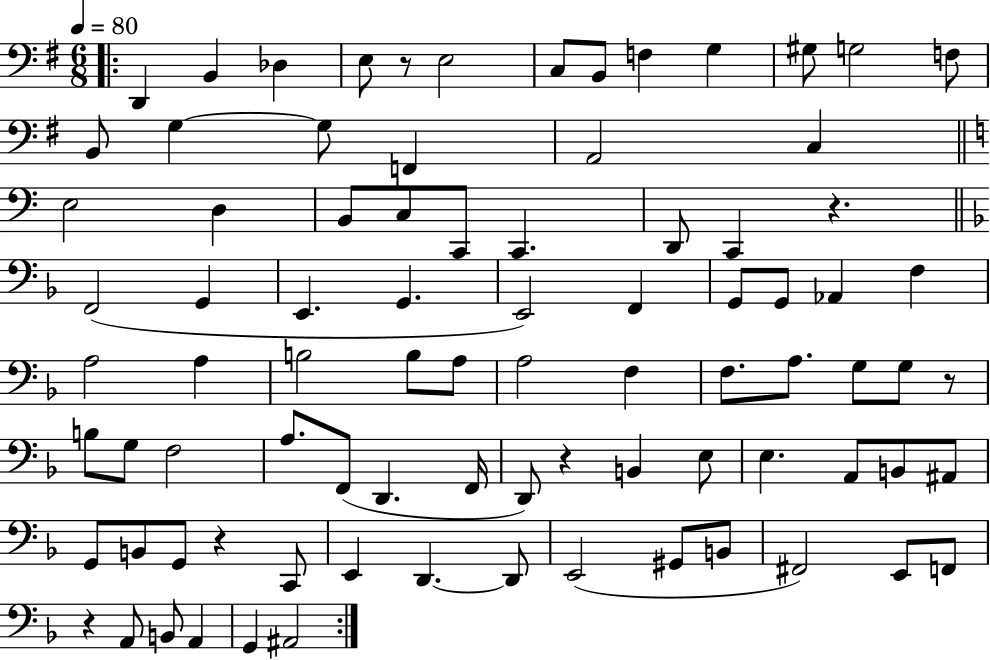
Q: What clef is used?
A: bass